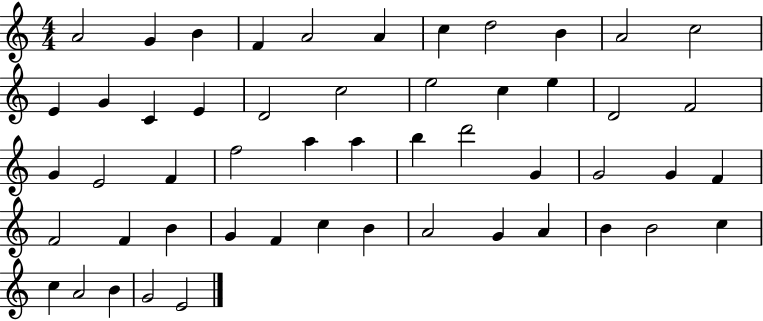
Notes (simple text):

A4/h G4/q B4/q F4/q A4/h A4/q C5/q D5/h B4/q A4/h C5/h E4/q G4/q C4/q E4/q D4/h C5/h E5/h C5/q E5/q D4/h F4/h G4/q E4/h F4/q F5/h A5/q A5/q B5/q D6/h G4/q G4/h G4/q F4/q F4/h F4/q B4/q G4/q F4/q C5/q B4/q A4/h G4/q A4/q B4/q B4/h C5/q C5/q A4/h B4/q G4/h E4/h